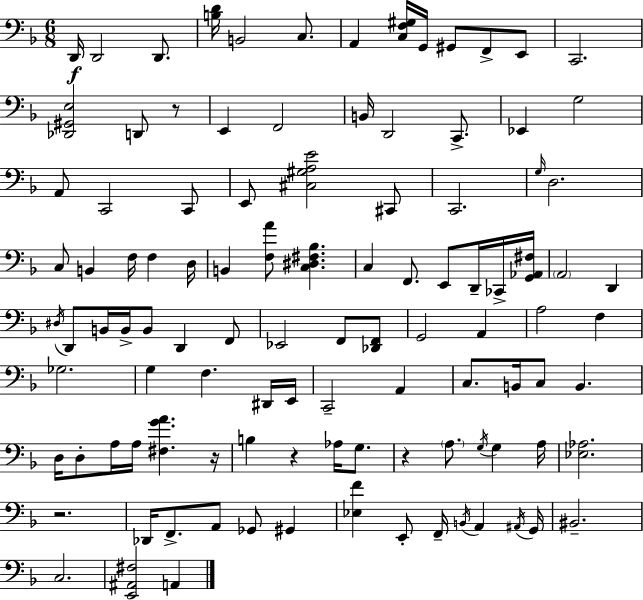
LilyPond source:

{
  \clef bass
  \numericTimeSignature
  \time 6/8
  \key d \minor
  d,16\f d,2 d,8. | <b d'>16 b,2 c8. | a,4 <c f gis>16 g,16 gis,8 f,8-> e,8 | c,2. | \break <des, gis, e>2 d,8 r8 | e,4 f,2 | b,16 d,2 c,8.-> | ees,4 g2 | \break a,8 c,2 c,8 | e,8 <cis gis a e'>2 cis,8 | c,2. | \grace { g16 } d2. | \break c8 b,4 f16 f4 d16 | b,4 <f a'>8 <c dis fis bes>4. | c4 f,8. e,8 d,16-- ces,16-> <g, aes, fis>16 | \parenthesize a,2 d,4 | \break \acciaccatura { dis16 } d,8 b,16 b,16-> b,8 d,4 f,8 | ees,2 f,8 <des, f,>8 | g,2 a,4 | a2 f4 | \break ges2. | g4 f4. dis,16 e,16 | c,2-- a,4 | c8. b,16 c8 b,4. | \break d16 d8-. a16 a16 <fis g' a'>4. r16 | b4 r4 aes16 g8. | r4 \parenthesize a8. \acciaccatura { g16 } g4 a16 | <ees aes>2. | \break r2. | des,16 f,8.-> a,8 ges,8 gis,4 | <ees f'>4 e,8-. f,16-- \acciaccatura { b,16 } a,4 \acciaccatura { ais,16 } g,16 | bis,2.-- | \break c2. | <e, ais, fis>2 a,4 | \bar "|."
}